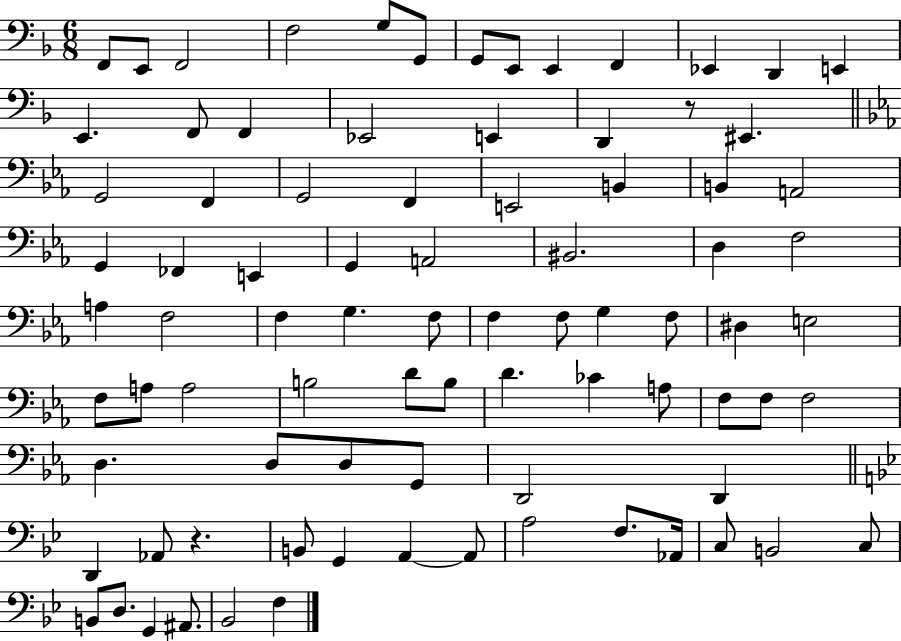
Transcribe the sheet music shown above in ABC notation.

X:1
T:
M:6/8
L:1/8
K:F clef=bass
F,, E,, F,,4 | F,4 G, G,, | G,, E,, E,,2 F,,2 | _E,,2 D,,2 =E,,2 |
E,,3 F,, F,,2 | _E,,4 =E,,2 | D,,2 z ^E,,3 ||
K:Eb clef=bass
G,,4 F,,2 | G,,4 F,,2 | =E,,4 =B,,2 | =B,,2 =A,,4 |
G,,2 _F,,2 =E,,2 | G,,2 =A,,4 | ^B,,6 | D,2 F,4 |
=A,2 F,4 | F,2 G,3 F, | F,2 F, G,2 F, | ^D,2 =E,4 |
F, =A, =A,4 | =B,4 D =B, | D3 _C2 =A, | F, F, F,4 |
D,3 D, D, G,, | D,,4 D,,2 ||
K:Gm clef=bass
D,,2 _A,, z3 | =B,, G,,2 A,,2- A,, | A,4 F,3/2 _A,,/2 | C, =B,,4 C, |
=B,, D,3/2 G,,2 ^A,,3/2 | B,,4 F,2 |]